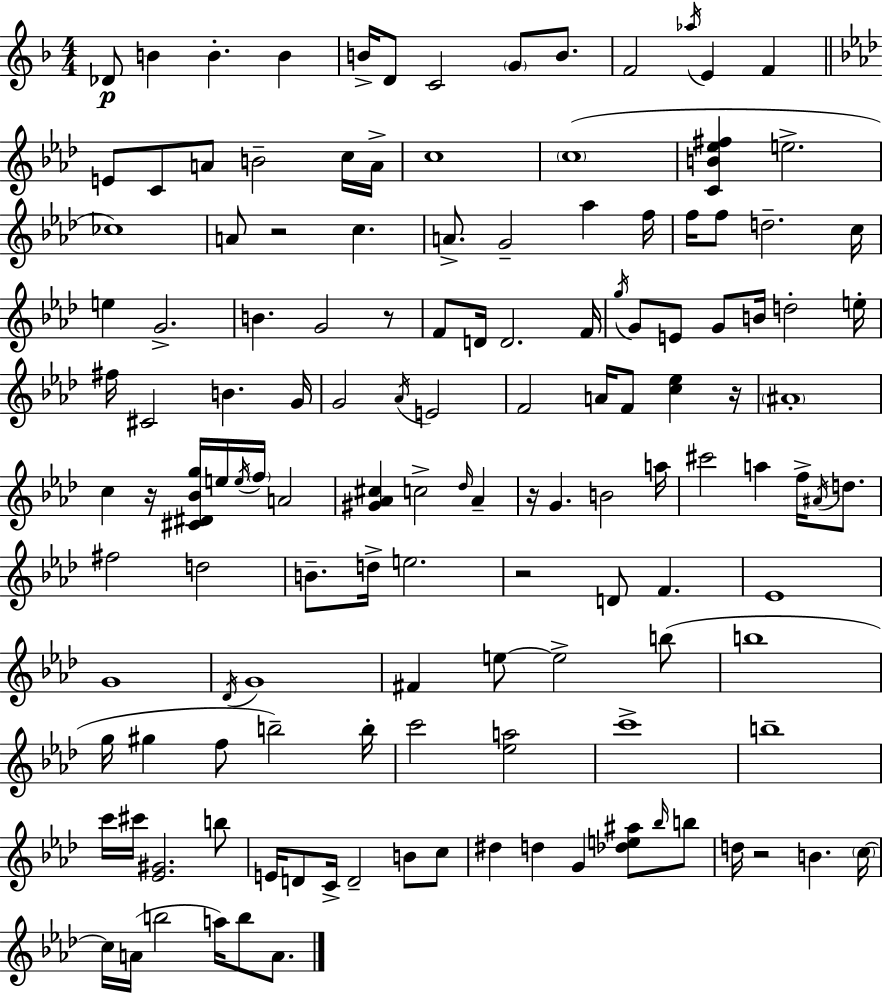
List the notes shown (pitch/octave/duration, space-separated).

Db4/e B4/q B4/q. B4/q B4/s D4/e C4/h G4/e B4/e. F4/h {Ab5/s} E4/q F4/q E4/e C4/e A4/e B4/h C5/s A4/s C5/w C5/w [C4,B4,Eb5,F#5]/q E5/h. Cb5/w A4/e R/h C5/q. A4/e. G4/h Ab5/q F5/s F5/s F5/e D5/h. C5/s E5/q G4/h. B4/q. G4/h R/e F4/e D4/s D4/h. F4/s {G5/s} G4/e E4/e G4/e B4/s D5/h E5/s F#5/s C#4/h B4/q. G4/s G4/h {Ab4/s} E4/h F4/h A4/s F4/e [C5,Eb5]/q R/s A#4/w C5/q R/s [C#4,D#4,Bb4,G5]/s E5/s {E5/s} F5/s A4/h [G#4,Ab4,C#5]/q C5/h {Db5/s} Ab4/q R/s G4/q. B4/h A5/s C#6/h A5/q F5/s {A#4/s} D5/e. F#5/h D5/h B4/e. D5/s E5/h. R/h D4/e F4/q. Eb4/w G4/w {Db4/s} G4/w F#4/q E5/e E5/h B5/e B5/w G5/s G#5/q F5/e B5/h B5/s C6/h [Eb5,A5]/h C6/w B5/w C6/s C#6/s [Eb4,G#4]/h. B5/e E4/s D4/e C4/s D4/h B4/e C5/e D#5/q D5/q G4/q [Db5,E5,A#5]/e {Bb5/s} B5/e D5/s R/h B4/q. C5/s C5/s A4/s B5/h A5/s B5/e A4/e.